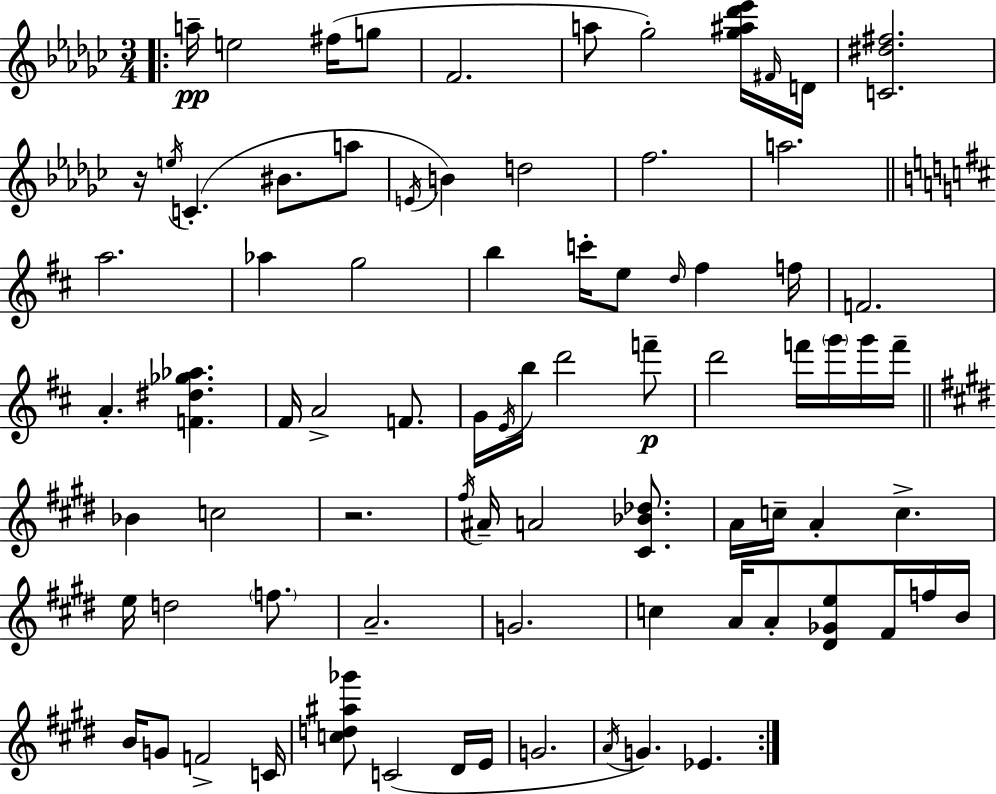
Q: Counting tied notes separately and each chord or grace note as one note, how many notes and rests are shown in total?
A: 81